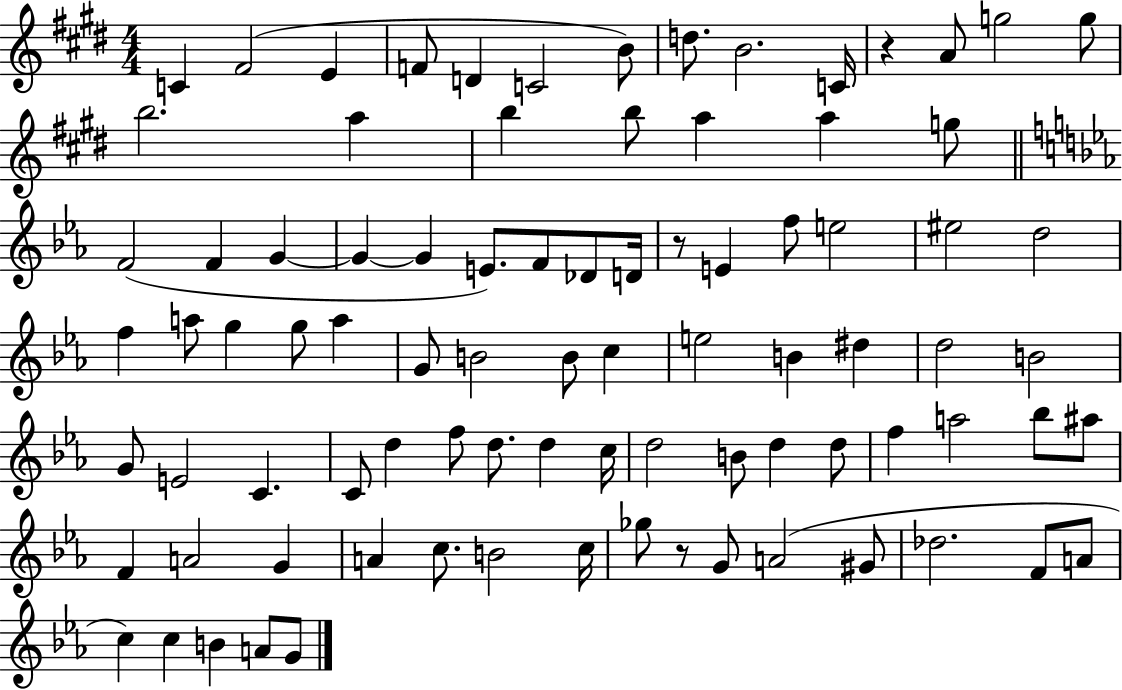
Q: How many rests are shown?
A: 3